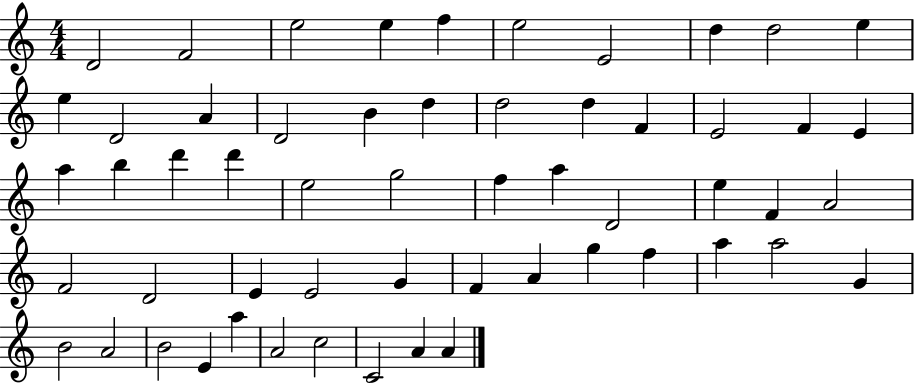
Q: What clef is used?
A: treble